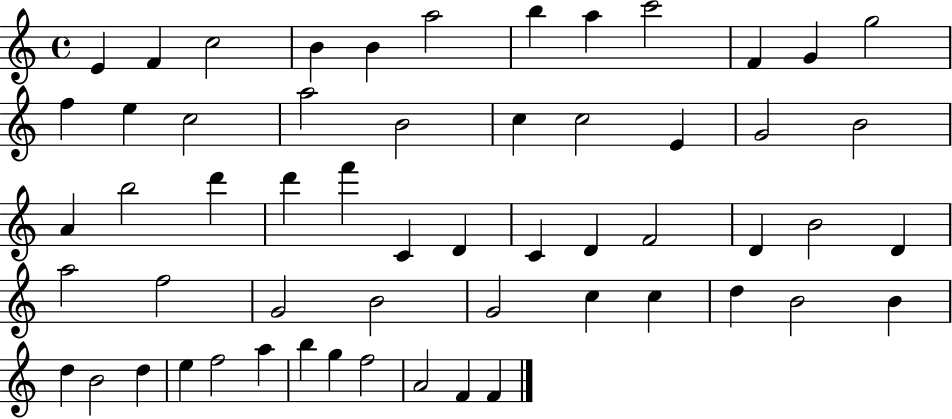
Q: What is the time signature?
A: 4/4